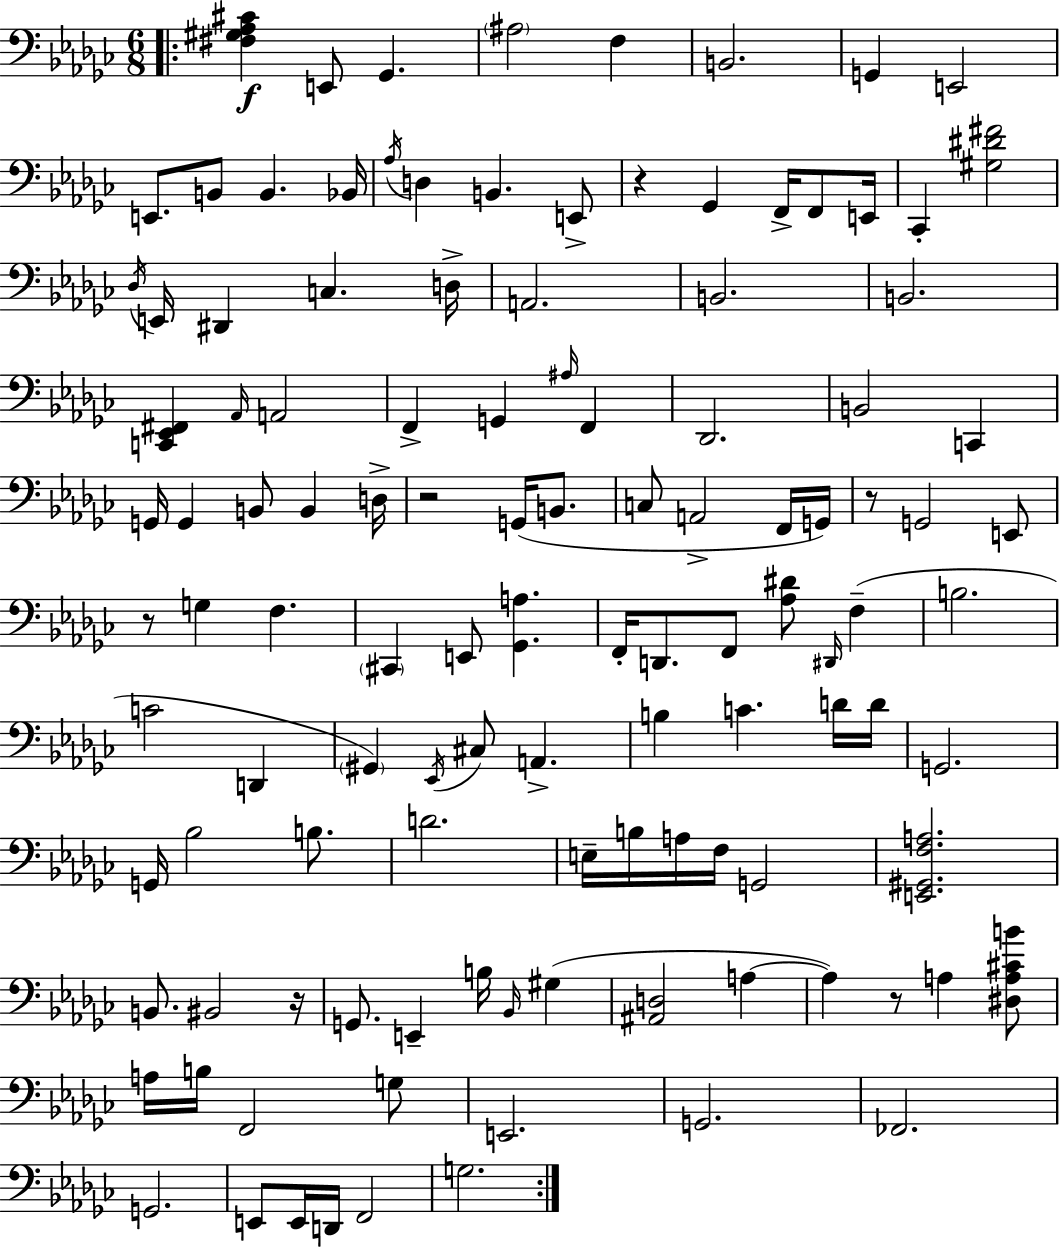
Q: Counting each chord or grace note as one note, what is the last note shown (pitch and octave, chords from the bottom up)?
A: G3